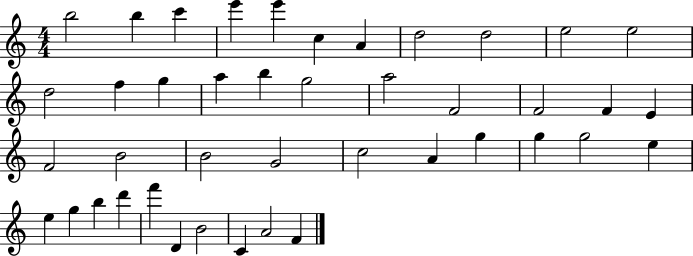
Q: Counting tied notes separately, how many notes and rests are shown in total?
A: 42